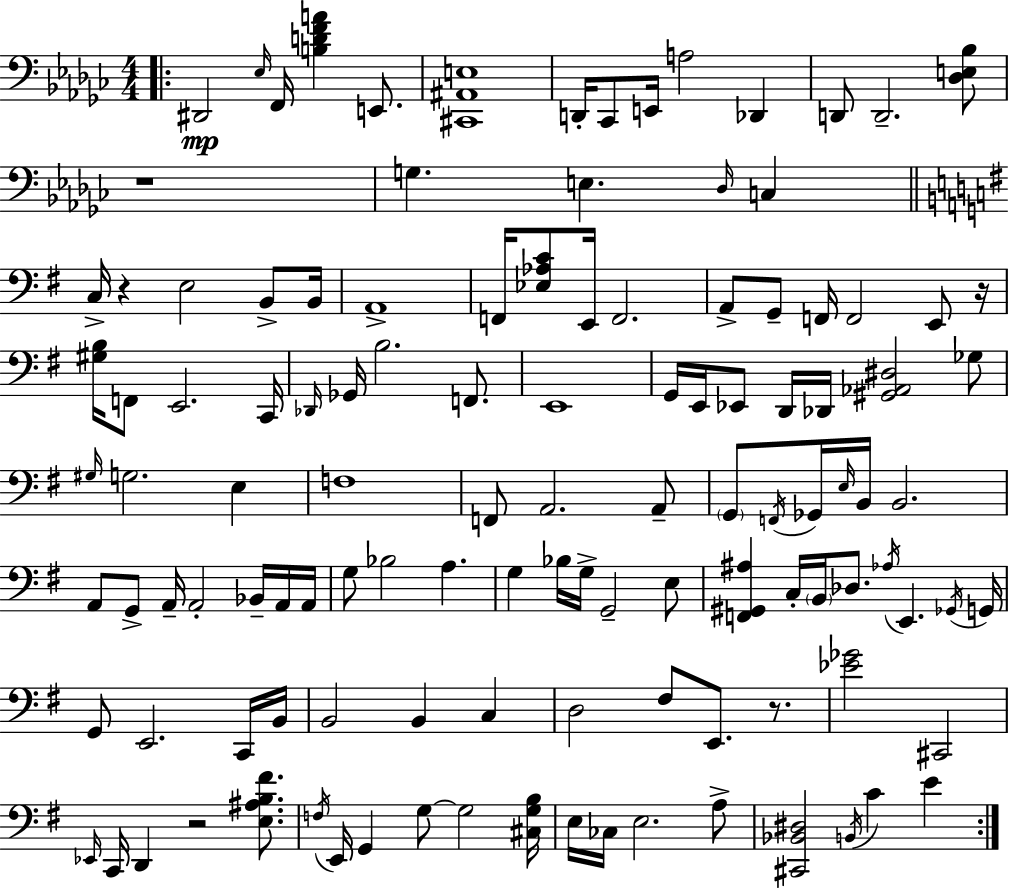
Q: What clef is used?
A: bass